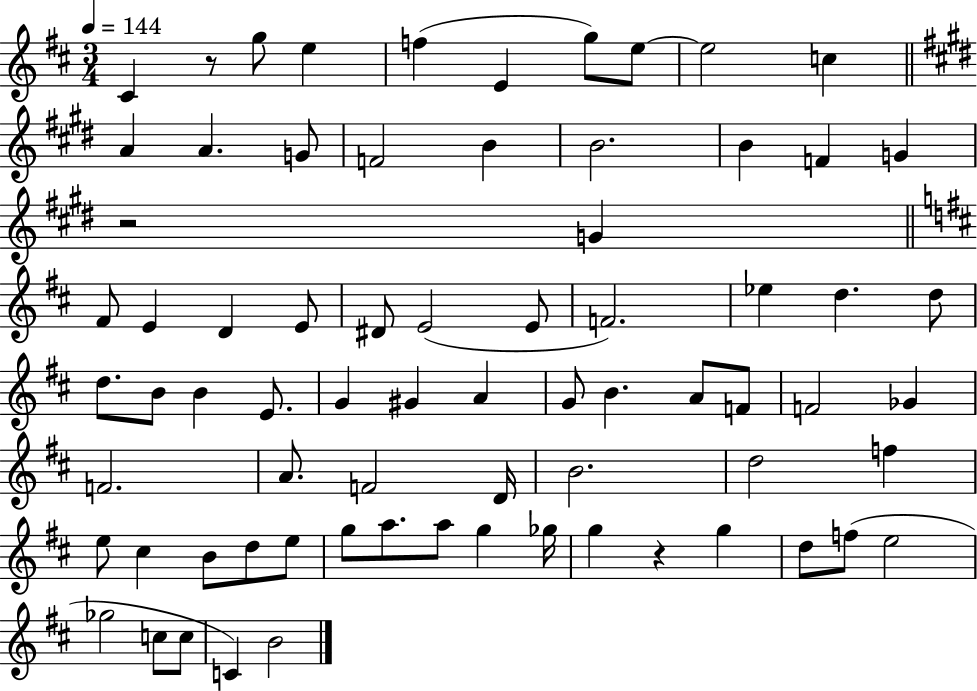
X:1
T:
M:3/4
L:1/8
Q:1/4=144
K:D
C2 z g e2 | (=f2 E2 g) e- | e4 =c2 ||
K:E
A2 A3 =G | =F4 B2 | B6 | B2 =F2 =G2 |
z4 =G2 ||
K:D
F E2 D2 E | ^D (E4 E | =F6) | _e2 d3 d |
d3/2 B B2 E3/2 | G2 ^G2 A2 | G B3 A =F | =F4 _G2 |
=F6 | A3/2 =F4 D/2 | B6 | d4 =f2 |
e c2 B d e | g a3/2 a g2 _g/2 | g2 z2 g2 | d (=f e4 |
_g4 =c =c | =C2) B4 |]